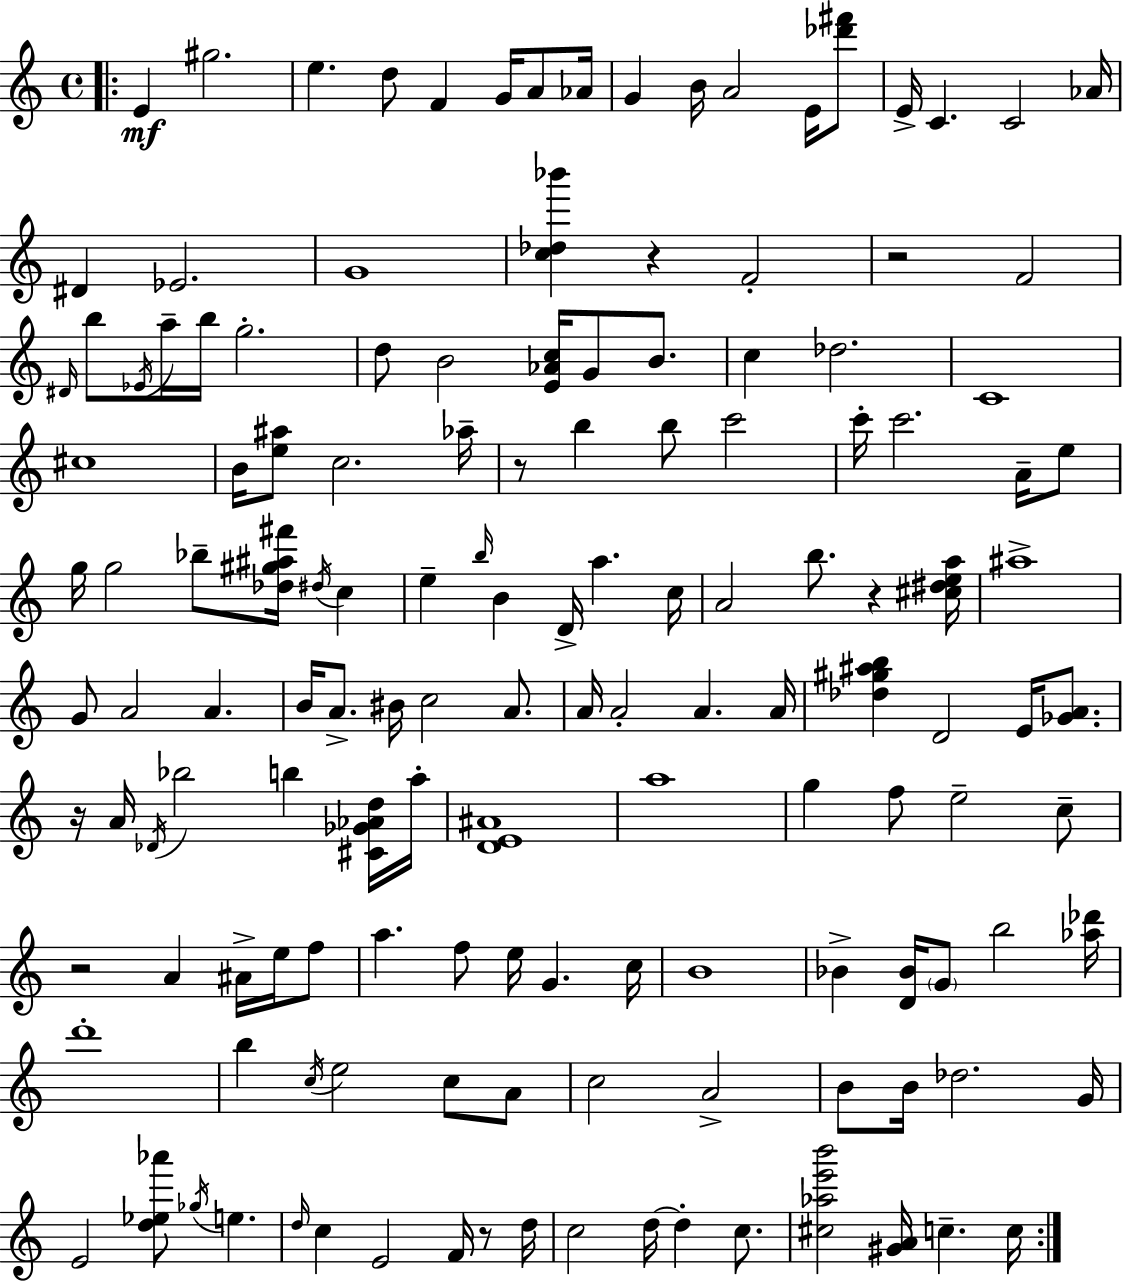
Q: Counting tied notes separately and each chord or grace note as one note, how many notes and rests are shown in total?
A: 144